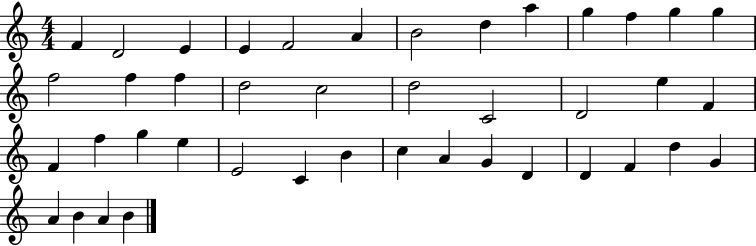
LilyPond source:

{
  \clef treble
  \numericTimeSignature
  \time 4/4
  \key c \major
  f'4 d'2 e'4 | e'4 f'2 a'4 | b'2 d''4 a''4 | g''4 f''4 g''4 g''4 | \break f''2 f''4 f''4 | d''2 c''2 | d''2 c'2 | d'2 e''4 f'4 | \break f'4 f''4 g''4 e''4 | e'2 c'4 b'4 | c''4 a'4 g'4 d'4 | d'4 f'4 d''4 g'4 | \break a'4 b'4 a'4 b'4 | \bar "|."
}